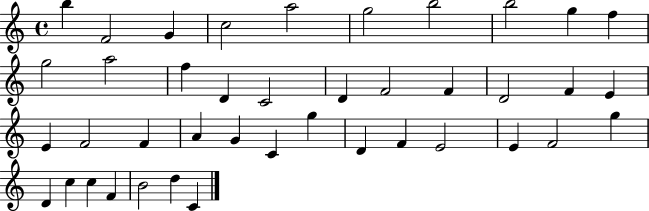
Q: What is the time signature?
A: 4/4